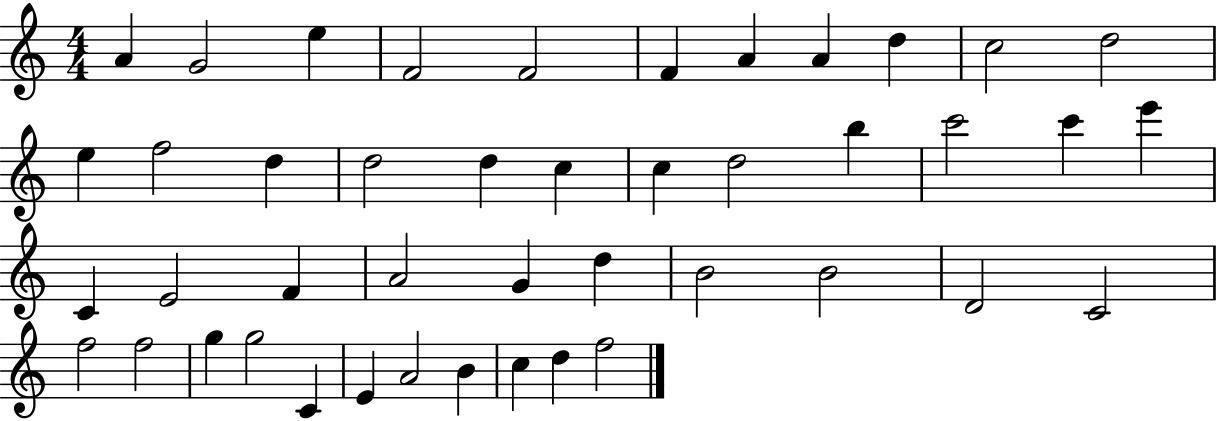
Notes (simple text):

A4/q G4/h E5/q F4/h F4/h F4/q A4/q A4/q D5/q C5/h D5/h E5/q F5/h D5/q D5/h D5/q C5/q C5/q D5/h B5/q C6/h C6/q E6/q C4/q E4/h F4/q A4/h G4/q D5/q B4/h B4/h D4/h C4/h F5/h F5/h G5/q G5/h C4/q E4/q A4/h B4/q C5/q D5/q F5/h